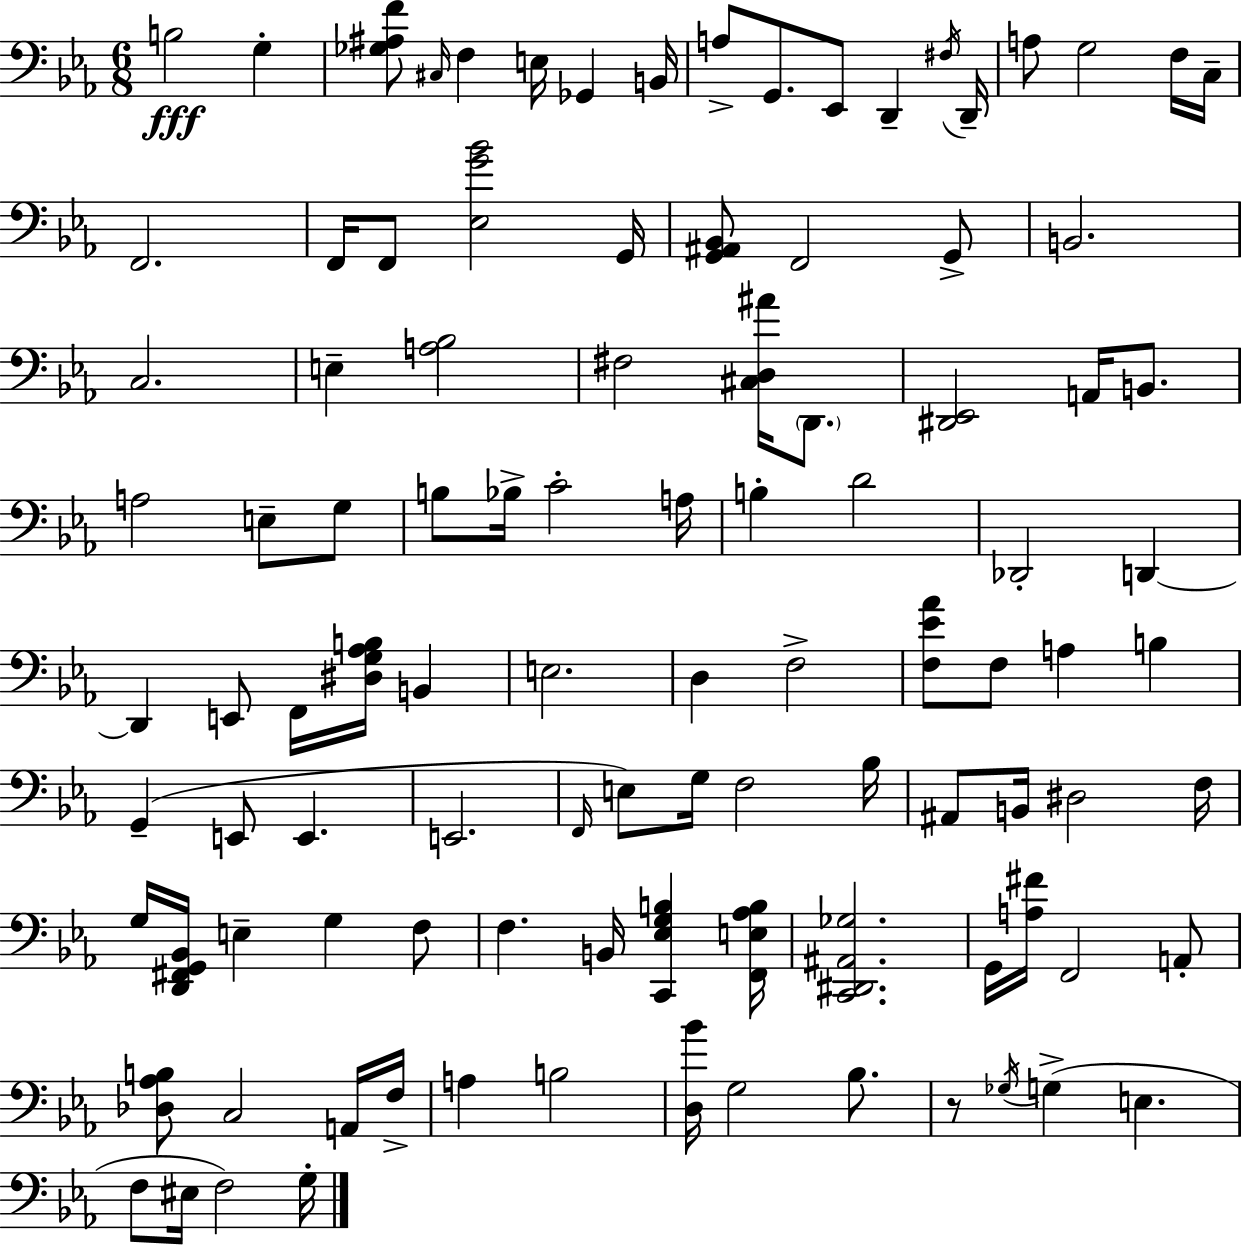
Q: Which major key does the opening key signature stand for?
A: Eb major